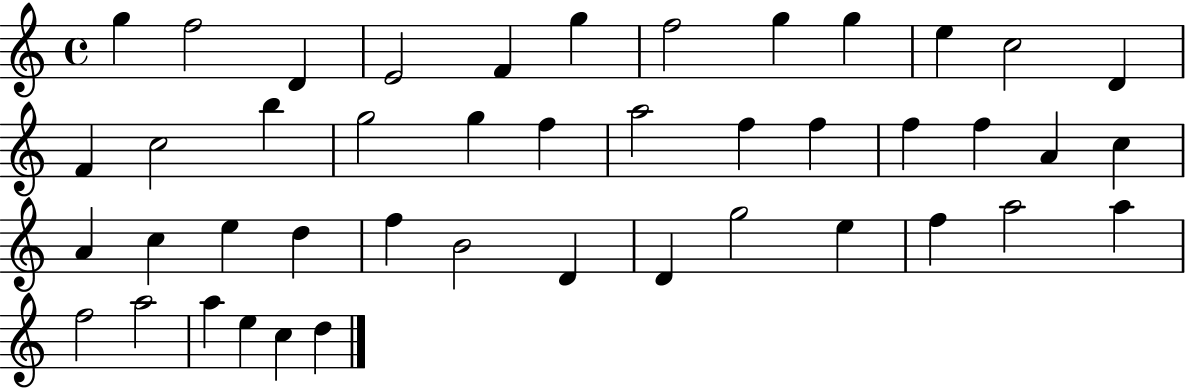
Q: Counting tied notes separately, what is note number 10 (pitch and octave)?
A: E5